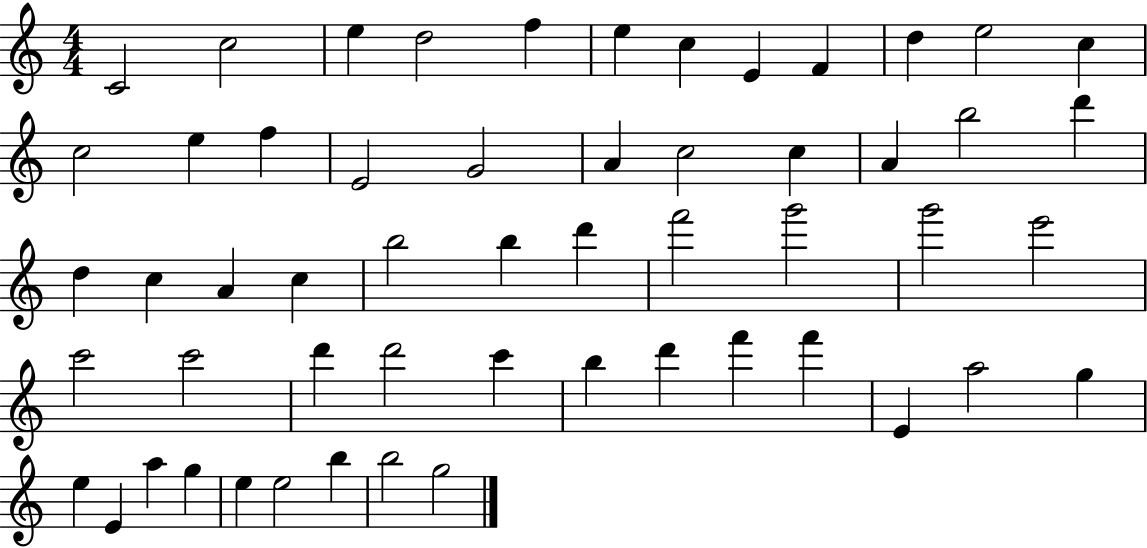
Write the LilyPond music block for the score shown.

{
  \clef treble
  \numericTimeSignature
  \time 4/4
  \key c \major
  c'2 c''2 | e''4 d''2 f''4 | e''4 c''4 e'4 f'4 | d''4 e''2 c''4 | \break c''2 e''4 f''4 | e'2 g'2 | a'4 c''2 c''4 | a'4 b''2 d'''4 | \break d''4 c''4 a'4 c''4 | b''2 b''4 d'''4 | f'''2 g'''2 | g'''2 e'''2 | \break c'''2 c'''2 | d'''4 d'''2 c'''4 | b''4 d'''4 f'''4 f'''4 | e'4 a''2 g''4 | \break e''4 e'4 a''4 g''4 | e''4 e''2 b''4 | b''2 g''2 | \bar "|."
}